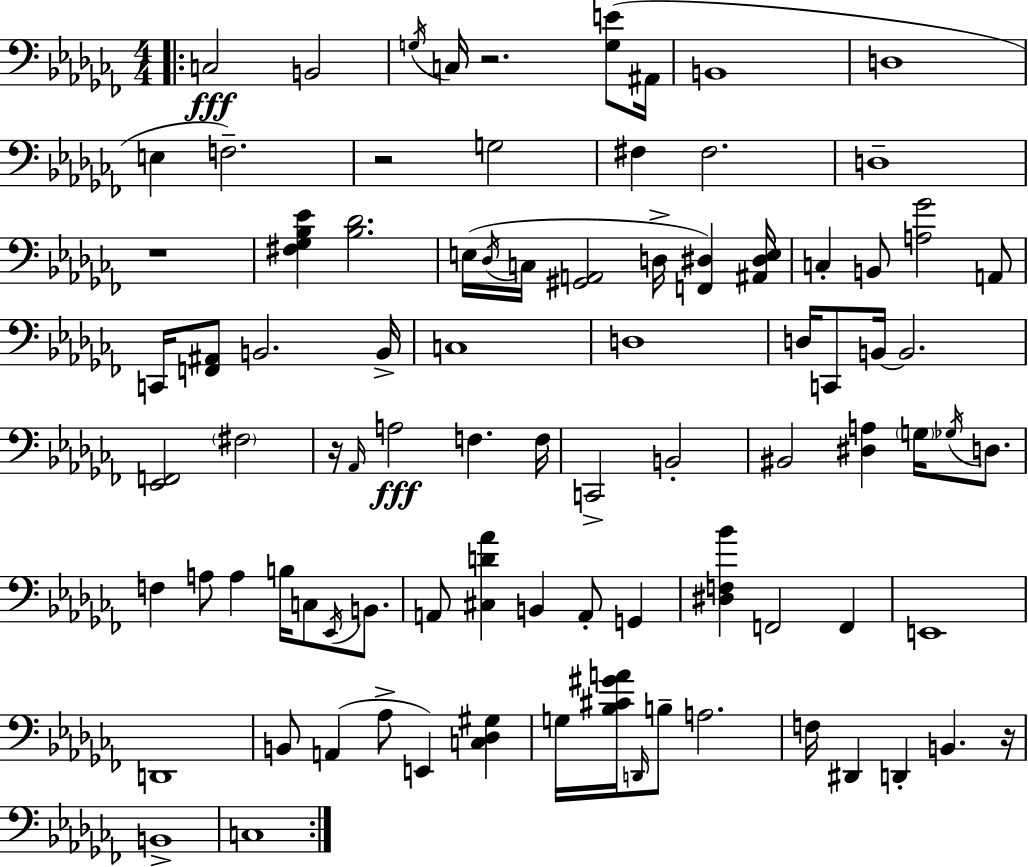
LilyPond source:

{
  \clef bass
  \numericTimeSignature
  \time 4/4
  \key aes \minor
  \repeat volta 2 { \bar ".|:" c2\fff b,2 | \acciaccatura { g16 } c16 r2. <g e'>8( ais,16 | b,1 | d1 | \break e4 f2.--) | r2 g2 | fis4 fis2. | d1-- | \break r1 | <fis ges bes ees'>4 <bes des'>2. | e16( \acciaccatura { des16 } c16 <gis, a,>2 d16-> <f, dis>4) <ais, dis e>16 | c4-. b,8 <a ges'>2 a,8 | \break c,16 <f, ais,>8 b,2. b,16-> | c1 | d1 | d16 c,8 b,16~ b,2. | \break <ees, f,>2 \parenthesize fis2 | r16 \grace { aes,16 } a2\fff f4. f16 | c,2-> b,2-. | bis,2 <dis a>4 \parenthesize g16 \acciaccatura { ges16 } d8. | \break f4 a8 a4 b16 c8 \acciaccatura { ees,16 } b,8. | a,8 <cis d' aes'>4 b,4 a,8-. g,4 | <dis f bes'>4 f,2 f,4 | e,1 | \break d,1 | b,8 a,4( aes8-> e,4) <c des gis>4 | g16 <bes cis' gis' a'>16 \grace { d,16 } b8-- a2. | f16 dis,4 d,4-. b,4. r16 | \break b,1-> | c1 | }
}